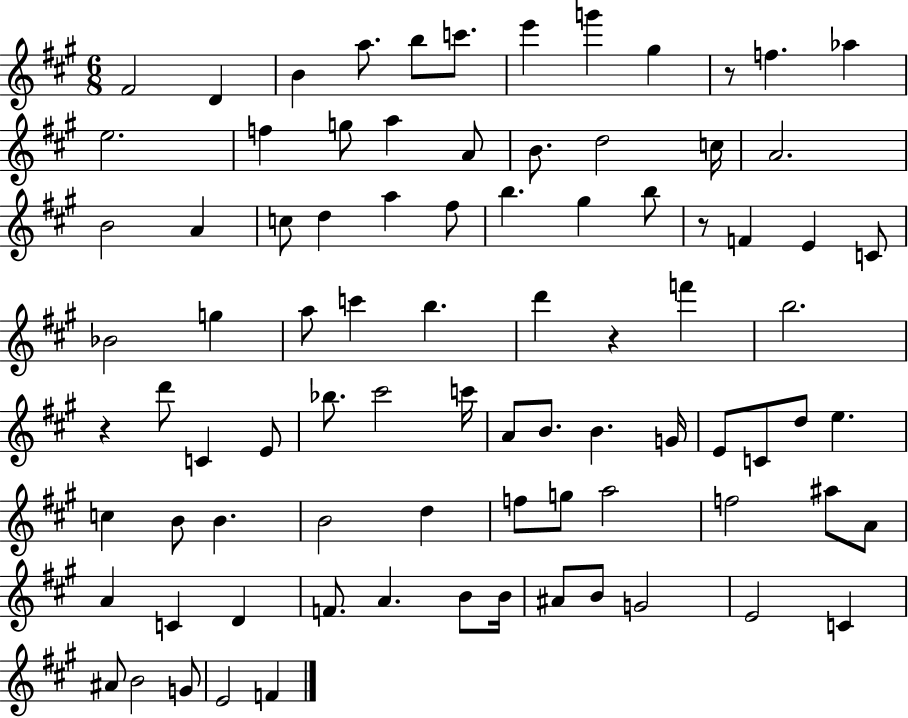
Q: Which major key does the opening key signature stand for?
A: A major